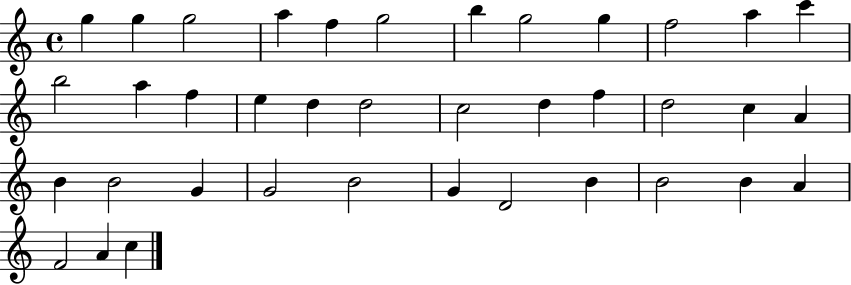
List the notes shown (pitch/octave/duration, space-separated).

G5/q G5/q G5/h A5/q F5/q G5/h B5/q G5/h G5/q F5/h A5/q C6/q B5/h A5/q F5/q E5/q D5/q D5/h C5/h D5/q F5/q D5/h C5/q A4/q B4/q B4/h G4/q G4/h B4/h G4/q D4/h B4/q B4/h B4/q A4/q F4/h A4/q C5/q